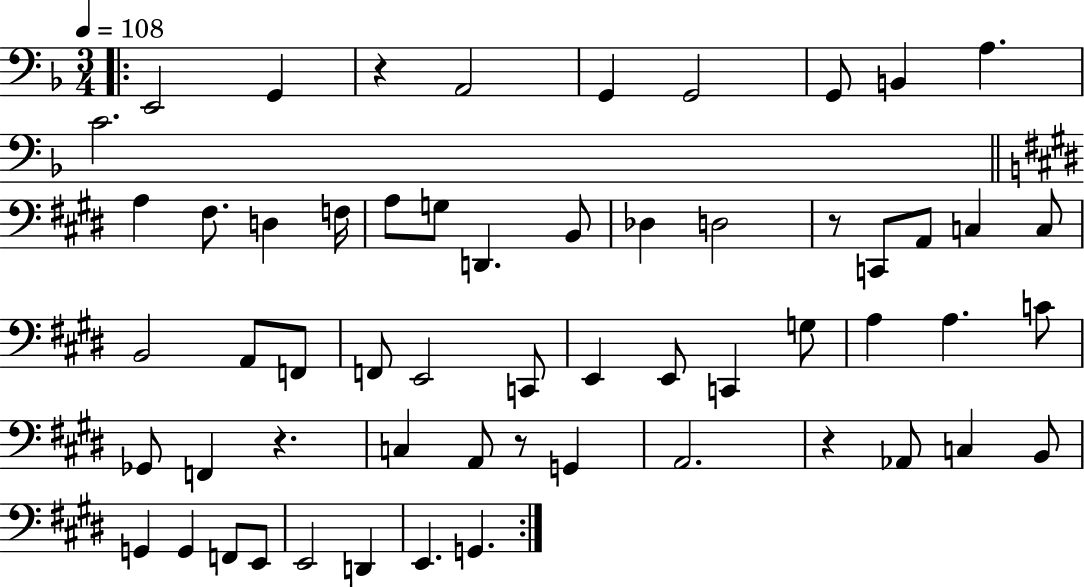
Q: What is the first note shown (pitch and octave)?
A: E2